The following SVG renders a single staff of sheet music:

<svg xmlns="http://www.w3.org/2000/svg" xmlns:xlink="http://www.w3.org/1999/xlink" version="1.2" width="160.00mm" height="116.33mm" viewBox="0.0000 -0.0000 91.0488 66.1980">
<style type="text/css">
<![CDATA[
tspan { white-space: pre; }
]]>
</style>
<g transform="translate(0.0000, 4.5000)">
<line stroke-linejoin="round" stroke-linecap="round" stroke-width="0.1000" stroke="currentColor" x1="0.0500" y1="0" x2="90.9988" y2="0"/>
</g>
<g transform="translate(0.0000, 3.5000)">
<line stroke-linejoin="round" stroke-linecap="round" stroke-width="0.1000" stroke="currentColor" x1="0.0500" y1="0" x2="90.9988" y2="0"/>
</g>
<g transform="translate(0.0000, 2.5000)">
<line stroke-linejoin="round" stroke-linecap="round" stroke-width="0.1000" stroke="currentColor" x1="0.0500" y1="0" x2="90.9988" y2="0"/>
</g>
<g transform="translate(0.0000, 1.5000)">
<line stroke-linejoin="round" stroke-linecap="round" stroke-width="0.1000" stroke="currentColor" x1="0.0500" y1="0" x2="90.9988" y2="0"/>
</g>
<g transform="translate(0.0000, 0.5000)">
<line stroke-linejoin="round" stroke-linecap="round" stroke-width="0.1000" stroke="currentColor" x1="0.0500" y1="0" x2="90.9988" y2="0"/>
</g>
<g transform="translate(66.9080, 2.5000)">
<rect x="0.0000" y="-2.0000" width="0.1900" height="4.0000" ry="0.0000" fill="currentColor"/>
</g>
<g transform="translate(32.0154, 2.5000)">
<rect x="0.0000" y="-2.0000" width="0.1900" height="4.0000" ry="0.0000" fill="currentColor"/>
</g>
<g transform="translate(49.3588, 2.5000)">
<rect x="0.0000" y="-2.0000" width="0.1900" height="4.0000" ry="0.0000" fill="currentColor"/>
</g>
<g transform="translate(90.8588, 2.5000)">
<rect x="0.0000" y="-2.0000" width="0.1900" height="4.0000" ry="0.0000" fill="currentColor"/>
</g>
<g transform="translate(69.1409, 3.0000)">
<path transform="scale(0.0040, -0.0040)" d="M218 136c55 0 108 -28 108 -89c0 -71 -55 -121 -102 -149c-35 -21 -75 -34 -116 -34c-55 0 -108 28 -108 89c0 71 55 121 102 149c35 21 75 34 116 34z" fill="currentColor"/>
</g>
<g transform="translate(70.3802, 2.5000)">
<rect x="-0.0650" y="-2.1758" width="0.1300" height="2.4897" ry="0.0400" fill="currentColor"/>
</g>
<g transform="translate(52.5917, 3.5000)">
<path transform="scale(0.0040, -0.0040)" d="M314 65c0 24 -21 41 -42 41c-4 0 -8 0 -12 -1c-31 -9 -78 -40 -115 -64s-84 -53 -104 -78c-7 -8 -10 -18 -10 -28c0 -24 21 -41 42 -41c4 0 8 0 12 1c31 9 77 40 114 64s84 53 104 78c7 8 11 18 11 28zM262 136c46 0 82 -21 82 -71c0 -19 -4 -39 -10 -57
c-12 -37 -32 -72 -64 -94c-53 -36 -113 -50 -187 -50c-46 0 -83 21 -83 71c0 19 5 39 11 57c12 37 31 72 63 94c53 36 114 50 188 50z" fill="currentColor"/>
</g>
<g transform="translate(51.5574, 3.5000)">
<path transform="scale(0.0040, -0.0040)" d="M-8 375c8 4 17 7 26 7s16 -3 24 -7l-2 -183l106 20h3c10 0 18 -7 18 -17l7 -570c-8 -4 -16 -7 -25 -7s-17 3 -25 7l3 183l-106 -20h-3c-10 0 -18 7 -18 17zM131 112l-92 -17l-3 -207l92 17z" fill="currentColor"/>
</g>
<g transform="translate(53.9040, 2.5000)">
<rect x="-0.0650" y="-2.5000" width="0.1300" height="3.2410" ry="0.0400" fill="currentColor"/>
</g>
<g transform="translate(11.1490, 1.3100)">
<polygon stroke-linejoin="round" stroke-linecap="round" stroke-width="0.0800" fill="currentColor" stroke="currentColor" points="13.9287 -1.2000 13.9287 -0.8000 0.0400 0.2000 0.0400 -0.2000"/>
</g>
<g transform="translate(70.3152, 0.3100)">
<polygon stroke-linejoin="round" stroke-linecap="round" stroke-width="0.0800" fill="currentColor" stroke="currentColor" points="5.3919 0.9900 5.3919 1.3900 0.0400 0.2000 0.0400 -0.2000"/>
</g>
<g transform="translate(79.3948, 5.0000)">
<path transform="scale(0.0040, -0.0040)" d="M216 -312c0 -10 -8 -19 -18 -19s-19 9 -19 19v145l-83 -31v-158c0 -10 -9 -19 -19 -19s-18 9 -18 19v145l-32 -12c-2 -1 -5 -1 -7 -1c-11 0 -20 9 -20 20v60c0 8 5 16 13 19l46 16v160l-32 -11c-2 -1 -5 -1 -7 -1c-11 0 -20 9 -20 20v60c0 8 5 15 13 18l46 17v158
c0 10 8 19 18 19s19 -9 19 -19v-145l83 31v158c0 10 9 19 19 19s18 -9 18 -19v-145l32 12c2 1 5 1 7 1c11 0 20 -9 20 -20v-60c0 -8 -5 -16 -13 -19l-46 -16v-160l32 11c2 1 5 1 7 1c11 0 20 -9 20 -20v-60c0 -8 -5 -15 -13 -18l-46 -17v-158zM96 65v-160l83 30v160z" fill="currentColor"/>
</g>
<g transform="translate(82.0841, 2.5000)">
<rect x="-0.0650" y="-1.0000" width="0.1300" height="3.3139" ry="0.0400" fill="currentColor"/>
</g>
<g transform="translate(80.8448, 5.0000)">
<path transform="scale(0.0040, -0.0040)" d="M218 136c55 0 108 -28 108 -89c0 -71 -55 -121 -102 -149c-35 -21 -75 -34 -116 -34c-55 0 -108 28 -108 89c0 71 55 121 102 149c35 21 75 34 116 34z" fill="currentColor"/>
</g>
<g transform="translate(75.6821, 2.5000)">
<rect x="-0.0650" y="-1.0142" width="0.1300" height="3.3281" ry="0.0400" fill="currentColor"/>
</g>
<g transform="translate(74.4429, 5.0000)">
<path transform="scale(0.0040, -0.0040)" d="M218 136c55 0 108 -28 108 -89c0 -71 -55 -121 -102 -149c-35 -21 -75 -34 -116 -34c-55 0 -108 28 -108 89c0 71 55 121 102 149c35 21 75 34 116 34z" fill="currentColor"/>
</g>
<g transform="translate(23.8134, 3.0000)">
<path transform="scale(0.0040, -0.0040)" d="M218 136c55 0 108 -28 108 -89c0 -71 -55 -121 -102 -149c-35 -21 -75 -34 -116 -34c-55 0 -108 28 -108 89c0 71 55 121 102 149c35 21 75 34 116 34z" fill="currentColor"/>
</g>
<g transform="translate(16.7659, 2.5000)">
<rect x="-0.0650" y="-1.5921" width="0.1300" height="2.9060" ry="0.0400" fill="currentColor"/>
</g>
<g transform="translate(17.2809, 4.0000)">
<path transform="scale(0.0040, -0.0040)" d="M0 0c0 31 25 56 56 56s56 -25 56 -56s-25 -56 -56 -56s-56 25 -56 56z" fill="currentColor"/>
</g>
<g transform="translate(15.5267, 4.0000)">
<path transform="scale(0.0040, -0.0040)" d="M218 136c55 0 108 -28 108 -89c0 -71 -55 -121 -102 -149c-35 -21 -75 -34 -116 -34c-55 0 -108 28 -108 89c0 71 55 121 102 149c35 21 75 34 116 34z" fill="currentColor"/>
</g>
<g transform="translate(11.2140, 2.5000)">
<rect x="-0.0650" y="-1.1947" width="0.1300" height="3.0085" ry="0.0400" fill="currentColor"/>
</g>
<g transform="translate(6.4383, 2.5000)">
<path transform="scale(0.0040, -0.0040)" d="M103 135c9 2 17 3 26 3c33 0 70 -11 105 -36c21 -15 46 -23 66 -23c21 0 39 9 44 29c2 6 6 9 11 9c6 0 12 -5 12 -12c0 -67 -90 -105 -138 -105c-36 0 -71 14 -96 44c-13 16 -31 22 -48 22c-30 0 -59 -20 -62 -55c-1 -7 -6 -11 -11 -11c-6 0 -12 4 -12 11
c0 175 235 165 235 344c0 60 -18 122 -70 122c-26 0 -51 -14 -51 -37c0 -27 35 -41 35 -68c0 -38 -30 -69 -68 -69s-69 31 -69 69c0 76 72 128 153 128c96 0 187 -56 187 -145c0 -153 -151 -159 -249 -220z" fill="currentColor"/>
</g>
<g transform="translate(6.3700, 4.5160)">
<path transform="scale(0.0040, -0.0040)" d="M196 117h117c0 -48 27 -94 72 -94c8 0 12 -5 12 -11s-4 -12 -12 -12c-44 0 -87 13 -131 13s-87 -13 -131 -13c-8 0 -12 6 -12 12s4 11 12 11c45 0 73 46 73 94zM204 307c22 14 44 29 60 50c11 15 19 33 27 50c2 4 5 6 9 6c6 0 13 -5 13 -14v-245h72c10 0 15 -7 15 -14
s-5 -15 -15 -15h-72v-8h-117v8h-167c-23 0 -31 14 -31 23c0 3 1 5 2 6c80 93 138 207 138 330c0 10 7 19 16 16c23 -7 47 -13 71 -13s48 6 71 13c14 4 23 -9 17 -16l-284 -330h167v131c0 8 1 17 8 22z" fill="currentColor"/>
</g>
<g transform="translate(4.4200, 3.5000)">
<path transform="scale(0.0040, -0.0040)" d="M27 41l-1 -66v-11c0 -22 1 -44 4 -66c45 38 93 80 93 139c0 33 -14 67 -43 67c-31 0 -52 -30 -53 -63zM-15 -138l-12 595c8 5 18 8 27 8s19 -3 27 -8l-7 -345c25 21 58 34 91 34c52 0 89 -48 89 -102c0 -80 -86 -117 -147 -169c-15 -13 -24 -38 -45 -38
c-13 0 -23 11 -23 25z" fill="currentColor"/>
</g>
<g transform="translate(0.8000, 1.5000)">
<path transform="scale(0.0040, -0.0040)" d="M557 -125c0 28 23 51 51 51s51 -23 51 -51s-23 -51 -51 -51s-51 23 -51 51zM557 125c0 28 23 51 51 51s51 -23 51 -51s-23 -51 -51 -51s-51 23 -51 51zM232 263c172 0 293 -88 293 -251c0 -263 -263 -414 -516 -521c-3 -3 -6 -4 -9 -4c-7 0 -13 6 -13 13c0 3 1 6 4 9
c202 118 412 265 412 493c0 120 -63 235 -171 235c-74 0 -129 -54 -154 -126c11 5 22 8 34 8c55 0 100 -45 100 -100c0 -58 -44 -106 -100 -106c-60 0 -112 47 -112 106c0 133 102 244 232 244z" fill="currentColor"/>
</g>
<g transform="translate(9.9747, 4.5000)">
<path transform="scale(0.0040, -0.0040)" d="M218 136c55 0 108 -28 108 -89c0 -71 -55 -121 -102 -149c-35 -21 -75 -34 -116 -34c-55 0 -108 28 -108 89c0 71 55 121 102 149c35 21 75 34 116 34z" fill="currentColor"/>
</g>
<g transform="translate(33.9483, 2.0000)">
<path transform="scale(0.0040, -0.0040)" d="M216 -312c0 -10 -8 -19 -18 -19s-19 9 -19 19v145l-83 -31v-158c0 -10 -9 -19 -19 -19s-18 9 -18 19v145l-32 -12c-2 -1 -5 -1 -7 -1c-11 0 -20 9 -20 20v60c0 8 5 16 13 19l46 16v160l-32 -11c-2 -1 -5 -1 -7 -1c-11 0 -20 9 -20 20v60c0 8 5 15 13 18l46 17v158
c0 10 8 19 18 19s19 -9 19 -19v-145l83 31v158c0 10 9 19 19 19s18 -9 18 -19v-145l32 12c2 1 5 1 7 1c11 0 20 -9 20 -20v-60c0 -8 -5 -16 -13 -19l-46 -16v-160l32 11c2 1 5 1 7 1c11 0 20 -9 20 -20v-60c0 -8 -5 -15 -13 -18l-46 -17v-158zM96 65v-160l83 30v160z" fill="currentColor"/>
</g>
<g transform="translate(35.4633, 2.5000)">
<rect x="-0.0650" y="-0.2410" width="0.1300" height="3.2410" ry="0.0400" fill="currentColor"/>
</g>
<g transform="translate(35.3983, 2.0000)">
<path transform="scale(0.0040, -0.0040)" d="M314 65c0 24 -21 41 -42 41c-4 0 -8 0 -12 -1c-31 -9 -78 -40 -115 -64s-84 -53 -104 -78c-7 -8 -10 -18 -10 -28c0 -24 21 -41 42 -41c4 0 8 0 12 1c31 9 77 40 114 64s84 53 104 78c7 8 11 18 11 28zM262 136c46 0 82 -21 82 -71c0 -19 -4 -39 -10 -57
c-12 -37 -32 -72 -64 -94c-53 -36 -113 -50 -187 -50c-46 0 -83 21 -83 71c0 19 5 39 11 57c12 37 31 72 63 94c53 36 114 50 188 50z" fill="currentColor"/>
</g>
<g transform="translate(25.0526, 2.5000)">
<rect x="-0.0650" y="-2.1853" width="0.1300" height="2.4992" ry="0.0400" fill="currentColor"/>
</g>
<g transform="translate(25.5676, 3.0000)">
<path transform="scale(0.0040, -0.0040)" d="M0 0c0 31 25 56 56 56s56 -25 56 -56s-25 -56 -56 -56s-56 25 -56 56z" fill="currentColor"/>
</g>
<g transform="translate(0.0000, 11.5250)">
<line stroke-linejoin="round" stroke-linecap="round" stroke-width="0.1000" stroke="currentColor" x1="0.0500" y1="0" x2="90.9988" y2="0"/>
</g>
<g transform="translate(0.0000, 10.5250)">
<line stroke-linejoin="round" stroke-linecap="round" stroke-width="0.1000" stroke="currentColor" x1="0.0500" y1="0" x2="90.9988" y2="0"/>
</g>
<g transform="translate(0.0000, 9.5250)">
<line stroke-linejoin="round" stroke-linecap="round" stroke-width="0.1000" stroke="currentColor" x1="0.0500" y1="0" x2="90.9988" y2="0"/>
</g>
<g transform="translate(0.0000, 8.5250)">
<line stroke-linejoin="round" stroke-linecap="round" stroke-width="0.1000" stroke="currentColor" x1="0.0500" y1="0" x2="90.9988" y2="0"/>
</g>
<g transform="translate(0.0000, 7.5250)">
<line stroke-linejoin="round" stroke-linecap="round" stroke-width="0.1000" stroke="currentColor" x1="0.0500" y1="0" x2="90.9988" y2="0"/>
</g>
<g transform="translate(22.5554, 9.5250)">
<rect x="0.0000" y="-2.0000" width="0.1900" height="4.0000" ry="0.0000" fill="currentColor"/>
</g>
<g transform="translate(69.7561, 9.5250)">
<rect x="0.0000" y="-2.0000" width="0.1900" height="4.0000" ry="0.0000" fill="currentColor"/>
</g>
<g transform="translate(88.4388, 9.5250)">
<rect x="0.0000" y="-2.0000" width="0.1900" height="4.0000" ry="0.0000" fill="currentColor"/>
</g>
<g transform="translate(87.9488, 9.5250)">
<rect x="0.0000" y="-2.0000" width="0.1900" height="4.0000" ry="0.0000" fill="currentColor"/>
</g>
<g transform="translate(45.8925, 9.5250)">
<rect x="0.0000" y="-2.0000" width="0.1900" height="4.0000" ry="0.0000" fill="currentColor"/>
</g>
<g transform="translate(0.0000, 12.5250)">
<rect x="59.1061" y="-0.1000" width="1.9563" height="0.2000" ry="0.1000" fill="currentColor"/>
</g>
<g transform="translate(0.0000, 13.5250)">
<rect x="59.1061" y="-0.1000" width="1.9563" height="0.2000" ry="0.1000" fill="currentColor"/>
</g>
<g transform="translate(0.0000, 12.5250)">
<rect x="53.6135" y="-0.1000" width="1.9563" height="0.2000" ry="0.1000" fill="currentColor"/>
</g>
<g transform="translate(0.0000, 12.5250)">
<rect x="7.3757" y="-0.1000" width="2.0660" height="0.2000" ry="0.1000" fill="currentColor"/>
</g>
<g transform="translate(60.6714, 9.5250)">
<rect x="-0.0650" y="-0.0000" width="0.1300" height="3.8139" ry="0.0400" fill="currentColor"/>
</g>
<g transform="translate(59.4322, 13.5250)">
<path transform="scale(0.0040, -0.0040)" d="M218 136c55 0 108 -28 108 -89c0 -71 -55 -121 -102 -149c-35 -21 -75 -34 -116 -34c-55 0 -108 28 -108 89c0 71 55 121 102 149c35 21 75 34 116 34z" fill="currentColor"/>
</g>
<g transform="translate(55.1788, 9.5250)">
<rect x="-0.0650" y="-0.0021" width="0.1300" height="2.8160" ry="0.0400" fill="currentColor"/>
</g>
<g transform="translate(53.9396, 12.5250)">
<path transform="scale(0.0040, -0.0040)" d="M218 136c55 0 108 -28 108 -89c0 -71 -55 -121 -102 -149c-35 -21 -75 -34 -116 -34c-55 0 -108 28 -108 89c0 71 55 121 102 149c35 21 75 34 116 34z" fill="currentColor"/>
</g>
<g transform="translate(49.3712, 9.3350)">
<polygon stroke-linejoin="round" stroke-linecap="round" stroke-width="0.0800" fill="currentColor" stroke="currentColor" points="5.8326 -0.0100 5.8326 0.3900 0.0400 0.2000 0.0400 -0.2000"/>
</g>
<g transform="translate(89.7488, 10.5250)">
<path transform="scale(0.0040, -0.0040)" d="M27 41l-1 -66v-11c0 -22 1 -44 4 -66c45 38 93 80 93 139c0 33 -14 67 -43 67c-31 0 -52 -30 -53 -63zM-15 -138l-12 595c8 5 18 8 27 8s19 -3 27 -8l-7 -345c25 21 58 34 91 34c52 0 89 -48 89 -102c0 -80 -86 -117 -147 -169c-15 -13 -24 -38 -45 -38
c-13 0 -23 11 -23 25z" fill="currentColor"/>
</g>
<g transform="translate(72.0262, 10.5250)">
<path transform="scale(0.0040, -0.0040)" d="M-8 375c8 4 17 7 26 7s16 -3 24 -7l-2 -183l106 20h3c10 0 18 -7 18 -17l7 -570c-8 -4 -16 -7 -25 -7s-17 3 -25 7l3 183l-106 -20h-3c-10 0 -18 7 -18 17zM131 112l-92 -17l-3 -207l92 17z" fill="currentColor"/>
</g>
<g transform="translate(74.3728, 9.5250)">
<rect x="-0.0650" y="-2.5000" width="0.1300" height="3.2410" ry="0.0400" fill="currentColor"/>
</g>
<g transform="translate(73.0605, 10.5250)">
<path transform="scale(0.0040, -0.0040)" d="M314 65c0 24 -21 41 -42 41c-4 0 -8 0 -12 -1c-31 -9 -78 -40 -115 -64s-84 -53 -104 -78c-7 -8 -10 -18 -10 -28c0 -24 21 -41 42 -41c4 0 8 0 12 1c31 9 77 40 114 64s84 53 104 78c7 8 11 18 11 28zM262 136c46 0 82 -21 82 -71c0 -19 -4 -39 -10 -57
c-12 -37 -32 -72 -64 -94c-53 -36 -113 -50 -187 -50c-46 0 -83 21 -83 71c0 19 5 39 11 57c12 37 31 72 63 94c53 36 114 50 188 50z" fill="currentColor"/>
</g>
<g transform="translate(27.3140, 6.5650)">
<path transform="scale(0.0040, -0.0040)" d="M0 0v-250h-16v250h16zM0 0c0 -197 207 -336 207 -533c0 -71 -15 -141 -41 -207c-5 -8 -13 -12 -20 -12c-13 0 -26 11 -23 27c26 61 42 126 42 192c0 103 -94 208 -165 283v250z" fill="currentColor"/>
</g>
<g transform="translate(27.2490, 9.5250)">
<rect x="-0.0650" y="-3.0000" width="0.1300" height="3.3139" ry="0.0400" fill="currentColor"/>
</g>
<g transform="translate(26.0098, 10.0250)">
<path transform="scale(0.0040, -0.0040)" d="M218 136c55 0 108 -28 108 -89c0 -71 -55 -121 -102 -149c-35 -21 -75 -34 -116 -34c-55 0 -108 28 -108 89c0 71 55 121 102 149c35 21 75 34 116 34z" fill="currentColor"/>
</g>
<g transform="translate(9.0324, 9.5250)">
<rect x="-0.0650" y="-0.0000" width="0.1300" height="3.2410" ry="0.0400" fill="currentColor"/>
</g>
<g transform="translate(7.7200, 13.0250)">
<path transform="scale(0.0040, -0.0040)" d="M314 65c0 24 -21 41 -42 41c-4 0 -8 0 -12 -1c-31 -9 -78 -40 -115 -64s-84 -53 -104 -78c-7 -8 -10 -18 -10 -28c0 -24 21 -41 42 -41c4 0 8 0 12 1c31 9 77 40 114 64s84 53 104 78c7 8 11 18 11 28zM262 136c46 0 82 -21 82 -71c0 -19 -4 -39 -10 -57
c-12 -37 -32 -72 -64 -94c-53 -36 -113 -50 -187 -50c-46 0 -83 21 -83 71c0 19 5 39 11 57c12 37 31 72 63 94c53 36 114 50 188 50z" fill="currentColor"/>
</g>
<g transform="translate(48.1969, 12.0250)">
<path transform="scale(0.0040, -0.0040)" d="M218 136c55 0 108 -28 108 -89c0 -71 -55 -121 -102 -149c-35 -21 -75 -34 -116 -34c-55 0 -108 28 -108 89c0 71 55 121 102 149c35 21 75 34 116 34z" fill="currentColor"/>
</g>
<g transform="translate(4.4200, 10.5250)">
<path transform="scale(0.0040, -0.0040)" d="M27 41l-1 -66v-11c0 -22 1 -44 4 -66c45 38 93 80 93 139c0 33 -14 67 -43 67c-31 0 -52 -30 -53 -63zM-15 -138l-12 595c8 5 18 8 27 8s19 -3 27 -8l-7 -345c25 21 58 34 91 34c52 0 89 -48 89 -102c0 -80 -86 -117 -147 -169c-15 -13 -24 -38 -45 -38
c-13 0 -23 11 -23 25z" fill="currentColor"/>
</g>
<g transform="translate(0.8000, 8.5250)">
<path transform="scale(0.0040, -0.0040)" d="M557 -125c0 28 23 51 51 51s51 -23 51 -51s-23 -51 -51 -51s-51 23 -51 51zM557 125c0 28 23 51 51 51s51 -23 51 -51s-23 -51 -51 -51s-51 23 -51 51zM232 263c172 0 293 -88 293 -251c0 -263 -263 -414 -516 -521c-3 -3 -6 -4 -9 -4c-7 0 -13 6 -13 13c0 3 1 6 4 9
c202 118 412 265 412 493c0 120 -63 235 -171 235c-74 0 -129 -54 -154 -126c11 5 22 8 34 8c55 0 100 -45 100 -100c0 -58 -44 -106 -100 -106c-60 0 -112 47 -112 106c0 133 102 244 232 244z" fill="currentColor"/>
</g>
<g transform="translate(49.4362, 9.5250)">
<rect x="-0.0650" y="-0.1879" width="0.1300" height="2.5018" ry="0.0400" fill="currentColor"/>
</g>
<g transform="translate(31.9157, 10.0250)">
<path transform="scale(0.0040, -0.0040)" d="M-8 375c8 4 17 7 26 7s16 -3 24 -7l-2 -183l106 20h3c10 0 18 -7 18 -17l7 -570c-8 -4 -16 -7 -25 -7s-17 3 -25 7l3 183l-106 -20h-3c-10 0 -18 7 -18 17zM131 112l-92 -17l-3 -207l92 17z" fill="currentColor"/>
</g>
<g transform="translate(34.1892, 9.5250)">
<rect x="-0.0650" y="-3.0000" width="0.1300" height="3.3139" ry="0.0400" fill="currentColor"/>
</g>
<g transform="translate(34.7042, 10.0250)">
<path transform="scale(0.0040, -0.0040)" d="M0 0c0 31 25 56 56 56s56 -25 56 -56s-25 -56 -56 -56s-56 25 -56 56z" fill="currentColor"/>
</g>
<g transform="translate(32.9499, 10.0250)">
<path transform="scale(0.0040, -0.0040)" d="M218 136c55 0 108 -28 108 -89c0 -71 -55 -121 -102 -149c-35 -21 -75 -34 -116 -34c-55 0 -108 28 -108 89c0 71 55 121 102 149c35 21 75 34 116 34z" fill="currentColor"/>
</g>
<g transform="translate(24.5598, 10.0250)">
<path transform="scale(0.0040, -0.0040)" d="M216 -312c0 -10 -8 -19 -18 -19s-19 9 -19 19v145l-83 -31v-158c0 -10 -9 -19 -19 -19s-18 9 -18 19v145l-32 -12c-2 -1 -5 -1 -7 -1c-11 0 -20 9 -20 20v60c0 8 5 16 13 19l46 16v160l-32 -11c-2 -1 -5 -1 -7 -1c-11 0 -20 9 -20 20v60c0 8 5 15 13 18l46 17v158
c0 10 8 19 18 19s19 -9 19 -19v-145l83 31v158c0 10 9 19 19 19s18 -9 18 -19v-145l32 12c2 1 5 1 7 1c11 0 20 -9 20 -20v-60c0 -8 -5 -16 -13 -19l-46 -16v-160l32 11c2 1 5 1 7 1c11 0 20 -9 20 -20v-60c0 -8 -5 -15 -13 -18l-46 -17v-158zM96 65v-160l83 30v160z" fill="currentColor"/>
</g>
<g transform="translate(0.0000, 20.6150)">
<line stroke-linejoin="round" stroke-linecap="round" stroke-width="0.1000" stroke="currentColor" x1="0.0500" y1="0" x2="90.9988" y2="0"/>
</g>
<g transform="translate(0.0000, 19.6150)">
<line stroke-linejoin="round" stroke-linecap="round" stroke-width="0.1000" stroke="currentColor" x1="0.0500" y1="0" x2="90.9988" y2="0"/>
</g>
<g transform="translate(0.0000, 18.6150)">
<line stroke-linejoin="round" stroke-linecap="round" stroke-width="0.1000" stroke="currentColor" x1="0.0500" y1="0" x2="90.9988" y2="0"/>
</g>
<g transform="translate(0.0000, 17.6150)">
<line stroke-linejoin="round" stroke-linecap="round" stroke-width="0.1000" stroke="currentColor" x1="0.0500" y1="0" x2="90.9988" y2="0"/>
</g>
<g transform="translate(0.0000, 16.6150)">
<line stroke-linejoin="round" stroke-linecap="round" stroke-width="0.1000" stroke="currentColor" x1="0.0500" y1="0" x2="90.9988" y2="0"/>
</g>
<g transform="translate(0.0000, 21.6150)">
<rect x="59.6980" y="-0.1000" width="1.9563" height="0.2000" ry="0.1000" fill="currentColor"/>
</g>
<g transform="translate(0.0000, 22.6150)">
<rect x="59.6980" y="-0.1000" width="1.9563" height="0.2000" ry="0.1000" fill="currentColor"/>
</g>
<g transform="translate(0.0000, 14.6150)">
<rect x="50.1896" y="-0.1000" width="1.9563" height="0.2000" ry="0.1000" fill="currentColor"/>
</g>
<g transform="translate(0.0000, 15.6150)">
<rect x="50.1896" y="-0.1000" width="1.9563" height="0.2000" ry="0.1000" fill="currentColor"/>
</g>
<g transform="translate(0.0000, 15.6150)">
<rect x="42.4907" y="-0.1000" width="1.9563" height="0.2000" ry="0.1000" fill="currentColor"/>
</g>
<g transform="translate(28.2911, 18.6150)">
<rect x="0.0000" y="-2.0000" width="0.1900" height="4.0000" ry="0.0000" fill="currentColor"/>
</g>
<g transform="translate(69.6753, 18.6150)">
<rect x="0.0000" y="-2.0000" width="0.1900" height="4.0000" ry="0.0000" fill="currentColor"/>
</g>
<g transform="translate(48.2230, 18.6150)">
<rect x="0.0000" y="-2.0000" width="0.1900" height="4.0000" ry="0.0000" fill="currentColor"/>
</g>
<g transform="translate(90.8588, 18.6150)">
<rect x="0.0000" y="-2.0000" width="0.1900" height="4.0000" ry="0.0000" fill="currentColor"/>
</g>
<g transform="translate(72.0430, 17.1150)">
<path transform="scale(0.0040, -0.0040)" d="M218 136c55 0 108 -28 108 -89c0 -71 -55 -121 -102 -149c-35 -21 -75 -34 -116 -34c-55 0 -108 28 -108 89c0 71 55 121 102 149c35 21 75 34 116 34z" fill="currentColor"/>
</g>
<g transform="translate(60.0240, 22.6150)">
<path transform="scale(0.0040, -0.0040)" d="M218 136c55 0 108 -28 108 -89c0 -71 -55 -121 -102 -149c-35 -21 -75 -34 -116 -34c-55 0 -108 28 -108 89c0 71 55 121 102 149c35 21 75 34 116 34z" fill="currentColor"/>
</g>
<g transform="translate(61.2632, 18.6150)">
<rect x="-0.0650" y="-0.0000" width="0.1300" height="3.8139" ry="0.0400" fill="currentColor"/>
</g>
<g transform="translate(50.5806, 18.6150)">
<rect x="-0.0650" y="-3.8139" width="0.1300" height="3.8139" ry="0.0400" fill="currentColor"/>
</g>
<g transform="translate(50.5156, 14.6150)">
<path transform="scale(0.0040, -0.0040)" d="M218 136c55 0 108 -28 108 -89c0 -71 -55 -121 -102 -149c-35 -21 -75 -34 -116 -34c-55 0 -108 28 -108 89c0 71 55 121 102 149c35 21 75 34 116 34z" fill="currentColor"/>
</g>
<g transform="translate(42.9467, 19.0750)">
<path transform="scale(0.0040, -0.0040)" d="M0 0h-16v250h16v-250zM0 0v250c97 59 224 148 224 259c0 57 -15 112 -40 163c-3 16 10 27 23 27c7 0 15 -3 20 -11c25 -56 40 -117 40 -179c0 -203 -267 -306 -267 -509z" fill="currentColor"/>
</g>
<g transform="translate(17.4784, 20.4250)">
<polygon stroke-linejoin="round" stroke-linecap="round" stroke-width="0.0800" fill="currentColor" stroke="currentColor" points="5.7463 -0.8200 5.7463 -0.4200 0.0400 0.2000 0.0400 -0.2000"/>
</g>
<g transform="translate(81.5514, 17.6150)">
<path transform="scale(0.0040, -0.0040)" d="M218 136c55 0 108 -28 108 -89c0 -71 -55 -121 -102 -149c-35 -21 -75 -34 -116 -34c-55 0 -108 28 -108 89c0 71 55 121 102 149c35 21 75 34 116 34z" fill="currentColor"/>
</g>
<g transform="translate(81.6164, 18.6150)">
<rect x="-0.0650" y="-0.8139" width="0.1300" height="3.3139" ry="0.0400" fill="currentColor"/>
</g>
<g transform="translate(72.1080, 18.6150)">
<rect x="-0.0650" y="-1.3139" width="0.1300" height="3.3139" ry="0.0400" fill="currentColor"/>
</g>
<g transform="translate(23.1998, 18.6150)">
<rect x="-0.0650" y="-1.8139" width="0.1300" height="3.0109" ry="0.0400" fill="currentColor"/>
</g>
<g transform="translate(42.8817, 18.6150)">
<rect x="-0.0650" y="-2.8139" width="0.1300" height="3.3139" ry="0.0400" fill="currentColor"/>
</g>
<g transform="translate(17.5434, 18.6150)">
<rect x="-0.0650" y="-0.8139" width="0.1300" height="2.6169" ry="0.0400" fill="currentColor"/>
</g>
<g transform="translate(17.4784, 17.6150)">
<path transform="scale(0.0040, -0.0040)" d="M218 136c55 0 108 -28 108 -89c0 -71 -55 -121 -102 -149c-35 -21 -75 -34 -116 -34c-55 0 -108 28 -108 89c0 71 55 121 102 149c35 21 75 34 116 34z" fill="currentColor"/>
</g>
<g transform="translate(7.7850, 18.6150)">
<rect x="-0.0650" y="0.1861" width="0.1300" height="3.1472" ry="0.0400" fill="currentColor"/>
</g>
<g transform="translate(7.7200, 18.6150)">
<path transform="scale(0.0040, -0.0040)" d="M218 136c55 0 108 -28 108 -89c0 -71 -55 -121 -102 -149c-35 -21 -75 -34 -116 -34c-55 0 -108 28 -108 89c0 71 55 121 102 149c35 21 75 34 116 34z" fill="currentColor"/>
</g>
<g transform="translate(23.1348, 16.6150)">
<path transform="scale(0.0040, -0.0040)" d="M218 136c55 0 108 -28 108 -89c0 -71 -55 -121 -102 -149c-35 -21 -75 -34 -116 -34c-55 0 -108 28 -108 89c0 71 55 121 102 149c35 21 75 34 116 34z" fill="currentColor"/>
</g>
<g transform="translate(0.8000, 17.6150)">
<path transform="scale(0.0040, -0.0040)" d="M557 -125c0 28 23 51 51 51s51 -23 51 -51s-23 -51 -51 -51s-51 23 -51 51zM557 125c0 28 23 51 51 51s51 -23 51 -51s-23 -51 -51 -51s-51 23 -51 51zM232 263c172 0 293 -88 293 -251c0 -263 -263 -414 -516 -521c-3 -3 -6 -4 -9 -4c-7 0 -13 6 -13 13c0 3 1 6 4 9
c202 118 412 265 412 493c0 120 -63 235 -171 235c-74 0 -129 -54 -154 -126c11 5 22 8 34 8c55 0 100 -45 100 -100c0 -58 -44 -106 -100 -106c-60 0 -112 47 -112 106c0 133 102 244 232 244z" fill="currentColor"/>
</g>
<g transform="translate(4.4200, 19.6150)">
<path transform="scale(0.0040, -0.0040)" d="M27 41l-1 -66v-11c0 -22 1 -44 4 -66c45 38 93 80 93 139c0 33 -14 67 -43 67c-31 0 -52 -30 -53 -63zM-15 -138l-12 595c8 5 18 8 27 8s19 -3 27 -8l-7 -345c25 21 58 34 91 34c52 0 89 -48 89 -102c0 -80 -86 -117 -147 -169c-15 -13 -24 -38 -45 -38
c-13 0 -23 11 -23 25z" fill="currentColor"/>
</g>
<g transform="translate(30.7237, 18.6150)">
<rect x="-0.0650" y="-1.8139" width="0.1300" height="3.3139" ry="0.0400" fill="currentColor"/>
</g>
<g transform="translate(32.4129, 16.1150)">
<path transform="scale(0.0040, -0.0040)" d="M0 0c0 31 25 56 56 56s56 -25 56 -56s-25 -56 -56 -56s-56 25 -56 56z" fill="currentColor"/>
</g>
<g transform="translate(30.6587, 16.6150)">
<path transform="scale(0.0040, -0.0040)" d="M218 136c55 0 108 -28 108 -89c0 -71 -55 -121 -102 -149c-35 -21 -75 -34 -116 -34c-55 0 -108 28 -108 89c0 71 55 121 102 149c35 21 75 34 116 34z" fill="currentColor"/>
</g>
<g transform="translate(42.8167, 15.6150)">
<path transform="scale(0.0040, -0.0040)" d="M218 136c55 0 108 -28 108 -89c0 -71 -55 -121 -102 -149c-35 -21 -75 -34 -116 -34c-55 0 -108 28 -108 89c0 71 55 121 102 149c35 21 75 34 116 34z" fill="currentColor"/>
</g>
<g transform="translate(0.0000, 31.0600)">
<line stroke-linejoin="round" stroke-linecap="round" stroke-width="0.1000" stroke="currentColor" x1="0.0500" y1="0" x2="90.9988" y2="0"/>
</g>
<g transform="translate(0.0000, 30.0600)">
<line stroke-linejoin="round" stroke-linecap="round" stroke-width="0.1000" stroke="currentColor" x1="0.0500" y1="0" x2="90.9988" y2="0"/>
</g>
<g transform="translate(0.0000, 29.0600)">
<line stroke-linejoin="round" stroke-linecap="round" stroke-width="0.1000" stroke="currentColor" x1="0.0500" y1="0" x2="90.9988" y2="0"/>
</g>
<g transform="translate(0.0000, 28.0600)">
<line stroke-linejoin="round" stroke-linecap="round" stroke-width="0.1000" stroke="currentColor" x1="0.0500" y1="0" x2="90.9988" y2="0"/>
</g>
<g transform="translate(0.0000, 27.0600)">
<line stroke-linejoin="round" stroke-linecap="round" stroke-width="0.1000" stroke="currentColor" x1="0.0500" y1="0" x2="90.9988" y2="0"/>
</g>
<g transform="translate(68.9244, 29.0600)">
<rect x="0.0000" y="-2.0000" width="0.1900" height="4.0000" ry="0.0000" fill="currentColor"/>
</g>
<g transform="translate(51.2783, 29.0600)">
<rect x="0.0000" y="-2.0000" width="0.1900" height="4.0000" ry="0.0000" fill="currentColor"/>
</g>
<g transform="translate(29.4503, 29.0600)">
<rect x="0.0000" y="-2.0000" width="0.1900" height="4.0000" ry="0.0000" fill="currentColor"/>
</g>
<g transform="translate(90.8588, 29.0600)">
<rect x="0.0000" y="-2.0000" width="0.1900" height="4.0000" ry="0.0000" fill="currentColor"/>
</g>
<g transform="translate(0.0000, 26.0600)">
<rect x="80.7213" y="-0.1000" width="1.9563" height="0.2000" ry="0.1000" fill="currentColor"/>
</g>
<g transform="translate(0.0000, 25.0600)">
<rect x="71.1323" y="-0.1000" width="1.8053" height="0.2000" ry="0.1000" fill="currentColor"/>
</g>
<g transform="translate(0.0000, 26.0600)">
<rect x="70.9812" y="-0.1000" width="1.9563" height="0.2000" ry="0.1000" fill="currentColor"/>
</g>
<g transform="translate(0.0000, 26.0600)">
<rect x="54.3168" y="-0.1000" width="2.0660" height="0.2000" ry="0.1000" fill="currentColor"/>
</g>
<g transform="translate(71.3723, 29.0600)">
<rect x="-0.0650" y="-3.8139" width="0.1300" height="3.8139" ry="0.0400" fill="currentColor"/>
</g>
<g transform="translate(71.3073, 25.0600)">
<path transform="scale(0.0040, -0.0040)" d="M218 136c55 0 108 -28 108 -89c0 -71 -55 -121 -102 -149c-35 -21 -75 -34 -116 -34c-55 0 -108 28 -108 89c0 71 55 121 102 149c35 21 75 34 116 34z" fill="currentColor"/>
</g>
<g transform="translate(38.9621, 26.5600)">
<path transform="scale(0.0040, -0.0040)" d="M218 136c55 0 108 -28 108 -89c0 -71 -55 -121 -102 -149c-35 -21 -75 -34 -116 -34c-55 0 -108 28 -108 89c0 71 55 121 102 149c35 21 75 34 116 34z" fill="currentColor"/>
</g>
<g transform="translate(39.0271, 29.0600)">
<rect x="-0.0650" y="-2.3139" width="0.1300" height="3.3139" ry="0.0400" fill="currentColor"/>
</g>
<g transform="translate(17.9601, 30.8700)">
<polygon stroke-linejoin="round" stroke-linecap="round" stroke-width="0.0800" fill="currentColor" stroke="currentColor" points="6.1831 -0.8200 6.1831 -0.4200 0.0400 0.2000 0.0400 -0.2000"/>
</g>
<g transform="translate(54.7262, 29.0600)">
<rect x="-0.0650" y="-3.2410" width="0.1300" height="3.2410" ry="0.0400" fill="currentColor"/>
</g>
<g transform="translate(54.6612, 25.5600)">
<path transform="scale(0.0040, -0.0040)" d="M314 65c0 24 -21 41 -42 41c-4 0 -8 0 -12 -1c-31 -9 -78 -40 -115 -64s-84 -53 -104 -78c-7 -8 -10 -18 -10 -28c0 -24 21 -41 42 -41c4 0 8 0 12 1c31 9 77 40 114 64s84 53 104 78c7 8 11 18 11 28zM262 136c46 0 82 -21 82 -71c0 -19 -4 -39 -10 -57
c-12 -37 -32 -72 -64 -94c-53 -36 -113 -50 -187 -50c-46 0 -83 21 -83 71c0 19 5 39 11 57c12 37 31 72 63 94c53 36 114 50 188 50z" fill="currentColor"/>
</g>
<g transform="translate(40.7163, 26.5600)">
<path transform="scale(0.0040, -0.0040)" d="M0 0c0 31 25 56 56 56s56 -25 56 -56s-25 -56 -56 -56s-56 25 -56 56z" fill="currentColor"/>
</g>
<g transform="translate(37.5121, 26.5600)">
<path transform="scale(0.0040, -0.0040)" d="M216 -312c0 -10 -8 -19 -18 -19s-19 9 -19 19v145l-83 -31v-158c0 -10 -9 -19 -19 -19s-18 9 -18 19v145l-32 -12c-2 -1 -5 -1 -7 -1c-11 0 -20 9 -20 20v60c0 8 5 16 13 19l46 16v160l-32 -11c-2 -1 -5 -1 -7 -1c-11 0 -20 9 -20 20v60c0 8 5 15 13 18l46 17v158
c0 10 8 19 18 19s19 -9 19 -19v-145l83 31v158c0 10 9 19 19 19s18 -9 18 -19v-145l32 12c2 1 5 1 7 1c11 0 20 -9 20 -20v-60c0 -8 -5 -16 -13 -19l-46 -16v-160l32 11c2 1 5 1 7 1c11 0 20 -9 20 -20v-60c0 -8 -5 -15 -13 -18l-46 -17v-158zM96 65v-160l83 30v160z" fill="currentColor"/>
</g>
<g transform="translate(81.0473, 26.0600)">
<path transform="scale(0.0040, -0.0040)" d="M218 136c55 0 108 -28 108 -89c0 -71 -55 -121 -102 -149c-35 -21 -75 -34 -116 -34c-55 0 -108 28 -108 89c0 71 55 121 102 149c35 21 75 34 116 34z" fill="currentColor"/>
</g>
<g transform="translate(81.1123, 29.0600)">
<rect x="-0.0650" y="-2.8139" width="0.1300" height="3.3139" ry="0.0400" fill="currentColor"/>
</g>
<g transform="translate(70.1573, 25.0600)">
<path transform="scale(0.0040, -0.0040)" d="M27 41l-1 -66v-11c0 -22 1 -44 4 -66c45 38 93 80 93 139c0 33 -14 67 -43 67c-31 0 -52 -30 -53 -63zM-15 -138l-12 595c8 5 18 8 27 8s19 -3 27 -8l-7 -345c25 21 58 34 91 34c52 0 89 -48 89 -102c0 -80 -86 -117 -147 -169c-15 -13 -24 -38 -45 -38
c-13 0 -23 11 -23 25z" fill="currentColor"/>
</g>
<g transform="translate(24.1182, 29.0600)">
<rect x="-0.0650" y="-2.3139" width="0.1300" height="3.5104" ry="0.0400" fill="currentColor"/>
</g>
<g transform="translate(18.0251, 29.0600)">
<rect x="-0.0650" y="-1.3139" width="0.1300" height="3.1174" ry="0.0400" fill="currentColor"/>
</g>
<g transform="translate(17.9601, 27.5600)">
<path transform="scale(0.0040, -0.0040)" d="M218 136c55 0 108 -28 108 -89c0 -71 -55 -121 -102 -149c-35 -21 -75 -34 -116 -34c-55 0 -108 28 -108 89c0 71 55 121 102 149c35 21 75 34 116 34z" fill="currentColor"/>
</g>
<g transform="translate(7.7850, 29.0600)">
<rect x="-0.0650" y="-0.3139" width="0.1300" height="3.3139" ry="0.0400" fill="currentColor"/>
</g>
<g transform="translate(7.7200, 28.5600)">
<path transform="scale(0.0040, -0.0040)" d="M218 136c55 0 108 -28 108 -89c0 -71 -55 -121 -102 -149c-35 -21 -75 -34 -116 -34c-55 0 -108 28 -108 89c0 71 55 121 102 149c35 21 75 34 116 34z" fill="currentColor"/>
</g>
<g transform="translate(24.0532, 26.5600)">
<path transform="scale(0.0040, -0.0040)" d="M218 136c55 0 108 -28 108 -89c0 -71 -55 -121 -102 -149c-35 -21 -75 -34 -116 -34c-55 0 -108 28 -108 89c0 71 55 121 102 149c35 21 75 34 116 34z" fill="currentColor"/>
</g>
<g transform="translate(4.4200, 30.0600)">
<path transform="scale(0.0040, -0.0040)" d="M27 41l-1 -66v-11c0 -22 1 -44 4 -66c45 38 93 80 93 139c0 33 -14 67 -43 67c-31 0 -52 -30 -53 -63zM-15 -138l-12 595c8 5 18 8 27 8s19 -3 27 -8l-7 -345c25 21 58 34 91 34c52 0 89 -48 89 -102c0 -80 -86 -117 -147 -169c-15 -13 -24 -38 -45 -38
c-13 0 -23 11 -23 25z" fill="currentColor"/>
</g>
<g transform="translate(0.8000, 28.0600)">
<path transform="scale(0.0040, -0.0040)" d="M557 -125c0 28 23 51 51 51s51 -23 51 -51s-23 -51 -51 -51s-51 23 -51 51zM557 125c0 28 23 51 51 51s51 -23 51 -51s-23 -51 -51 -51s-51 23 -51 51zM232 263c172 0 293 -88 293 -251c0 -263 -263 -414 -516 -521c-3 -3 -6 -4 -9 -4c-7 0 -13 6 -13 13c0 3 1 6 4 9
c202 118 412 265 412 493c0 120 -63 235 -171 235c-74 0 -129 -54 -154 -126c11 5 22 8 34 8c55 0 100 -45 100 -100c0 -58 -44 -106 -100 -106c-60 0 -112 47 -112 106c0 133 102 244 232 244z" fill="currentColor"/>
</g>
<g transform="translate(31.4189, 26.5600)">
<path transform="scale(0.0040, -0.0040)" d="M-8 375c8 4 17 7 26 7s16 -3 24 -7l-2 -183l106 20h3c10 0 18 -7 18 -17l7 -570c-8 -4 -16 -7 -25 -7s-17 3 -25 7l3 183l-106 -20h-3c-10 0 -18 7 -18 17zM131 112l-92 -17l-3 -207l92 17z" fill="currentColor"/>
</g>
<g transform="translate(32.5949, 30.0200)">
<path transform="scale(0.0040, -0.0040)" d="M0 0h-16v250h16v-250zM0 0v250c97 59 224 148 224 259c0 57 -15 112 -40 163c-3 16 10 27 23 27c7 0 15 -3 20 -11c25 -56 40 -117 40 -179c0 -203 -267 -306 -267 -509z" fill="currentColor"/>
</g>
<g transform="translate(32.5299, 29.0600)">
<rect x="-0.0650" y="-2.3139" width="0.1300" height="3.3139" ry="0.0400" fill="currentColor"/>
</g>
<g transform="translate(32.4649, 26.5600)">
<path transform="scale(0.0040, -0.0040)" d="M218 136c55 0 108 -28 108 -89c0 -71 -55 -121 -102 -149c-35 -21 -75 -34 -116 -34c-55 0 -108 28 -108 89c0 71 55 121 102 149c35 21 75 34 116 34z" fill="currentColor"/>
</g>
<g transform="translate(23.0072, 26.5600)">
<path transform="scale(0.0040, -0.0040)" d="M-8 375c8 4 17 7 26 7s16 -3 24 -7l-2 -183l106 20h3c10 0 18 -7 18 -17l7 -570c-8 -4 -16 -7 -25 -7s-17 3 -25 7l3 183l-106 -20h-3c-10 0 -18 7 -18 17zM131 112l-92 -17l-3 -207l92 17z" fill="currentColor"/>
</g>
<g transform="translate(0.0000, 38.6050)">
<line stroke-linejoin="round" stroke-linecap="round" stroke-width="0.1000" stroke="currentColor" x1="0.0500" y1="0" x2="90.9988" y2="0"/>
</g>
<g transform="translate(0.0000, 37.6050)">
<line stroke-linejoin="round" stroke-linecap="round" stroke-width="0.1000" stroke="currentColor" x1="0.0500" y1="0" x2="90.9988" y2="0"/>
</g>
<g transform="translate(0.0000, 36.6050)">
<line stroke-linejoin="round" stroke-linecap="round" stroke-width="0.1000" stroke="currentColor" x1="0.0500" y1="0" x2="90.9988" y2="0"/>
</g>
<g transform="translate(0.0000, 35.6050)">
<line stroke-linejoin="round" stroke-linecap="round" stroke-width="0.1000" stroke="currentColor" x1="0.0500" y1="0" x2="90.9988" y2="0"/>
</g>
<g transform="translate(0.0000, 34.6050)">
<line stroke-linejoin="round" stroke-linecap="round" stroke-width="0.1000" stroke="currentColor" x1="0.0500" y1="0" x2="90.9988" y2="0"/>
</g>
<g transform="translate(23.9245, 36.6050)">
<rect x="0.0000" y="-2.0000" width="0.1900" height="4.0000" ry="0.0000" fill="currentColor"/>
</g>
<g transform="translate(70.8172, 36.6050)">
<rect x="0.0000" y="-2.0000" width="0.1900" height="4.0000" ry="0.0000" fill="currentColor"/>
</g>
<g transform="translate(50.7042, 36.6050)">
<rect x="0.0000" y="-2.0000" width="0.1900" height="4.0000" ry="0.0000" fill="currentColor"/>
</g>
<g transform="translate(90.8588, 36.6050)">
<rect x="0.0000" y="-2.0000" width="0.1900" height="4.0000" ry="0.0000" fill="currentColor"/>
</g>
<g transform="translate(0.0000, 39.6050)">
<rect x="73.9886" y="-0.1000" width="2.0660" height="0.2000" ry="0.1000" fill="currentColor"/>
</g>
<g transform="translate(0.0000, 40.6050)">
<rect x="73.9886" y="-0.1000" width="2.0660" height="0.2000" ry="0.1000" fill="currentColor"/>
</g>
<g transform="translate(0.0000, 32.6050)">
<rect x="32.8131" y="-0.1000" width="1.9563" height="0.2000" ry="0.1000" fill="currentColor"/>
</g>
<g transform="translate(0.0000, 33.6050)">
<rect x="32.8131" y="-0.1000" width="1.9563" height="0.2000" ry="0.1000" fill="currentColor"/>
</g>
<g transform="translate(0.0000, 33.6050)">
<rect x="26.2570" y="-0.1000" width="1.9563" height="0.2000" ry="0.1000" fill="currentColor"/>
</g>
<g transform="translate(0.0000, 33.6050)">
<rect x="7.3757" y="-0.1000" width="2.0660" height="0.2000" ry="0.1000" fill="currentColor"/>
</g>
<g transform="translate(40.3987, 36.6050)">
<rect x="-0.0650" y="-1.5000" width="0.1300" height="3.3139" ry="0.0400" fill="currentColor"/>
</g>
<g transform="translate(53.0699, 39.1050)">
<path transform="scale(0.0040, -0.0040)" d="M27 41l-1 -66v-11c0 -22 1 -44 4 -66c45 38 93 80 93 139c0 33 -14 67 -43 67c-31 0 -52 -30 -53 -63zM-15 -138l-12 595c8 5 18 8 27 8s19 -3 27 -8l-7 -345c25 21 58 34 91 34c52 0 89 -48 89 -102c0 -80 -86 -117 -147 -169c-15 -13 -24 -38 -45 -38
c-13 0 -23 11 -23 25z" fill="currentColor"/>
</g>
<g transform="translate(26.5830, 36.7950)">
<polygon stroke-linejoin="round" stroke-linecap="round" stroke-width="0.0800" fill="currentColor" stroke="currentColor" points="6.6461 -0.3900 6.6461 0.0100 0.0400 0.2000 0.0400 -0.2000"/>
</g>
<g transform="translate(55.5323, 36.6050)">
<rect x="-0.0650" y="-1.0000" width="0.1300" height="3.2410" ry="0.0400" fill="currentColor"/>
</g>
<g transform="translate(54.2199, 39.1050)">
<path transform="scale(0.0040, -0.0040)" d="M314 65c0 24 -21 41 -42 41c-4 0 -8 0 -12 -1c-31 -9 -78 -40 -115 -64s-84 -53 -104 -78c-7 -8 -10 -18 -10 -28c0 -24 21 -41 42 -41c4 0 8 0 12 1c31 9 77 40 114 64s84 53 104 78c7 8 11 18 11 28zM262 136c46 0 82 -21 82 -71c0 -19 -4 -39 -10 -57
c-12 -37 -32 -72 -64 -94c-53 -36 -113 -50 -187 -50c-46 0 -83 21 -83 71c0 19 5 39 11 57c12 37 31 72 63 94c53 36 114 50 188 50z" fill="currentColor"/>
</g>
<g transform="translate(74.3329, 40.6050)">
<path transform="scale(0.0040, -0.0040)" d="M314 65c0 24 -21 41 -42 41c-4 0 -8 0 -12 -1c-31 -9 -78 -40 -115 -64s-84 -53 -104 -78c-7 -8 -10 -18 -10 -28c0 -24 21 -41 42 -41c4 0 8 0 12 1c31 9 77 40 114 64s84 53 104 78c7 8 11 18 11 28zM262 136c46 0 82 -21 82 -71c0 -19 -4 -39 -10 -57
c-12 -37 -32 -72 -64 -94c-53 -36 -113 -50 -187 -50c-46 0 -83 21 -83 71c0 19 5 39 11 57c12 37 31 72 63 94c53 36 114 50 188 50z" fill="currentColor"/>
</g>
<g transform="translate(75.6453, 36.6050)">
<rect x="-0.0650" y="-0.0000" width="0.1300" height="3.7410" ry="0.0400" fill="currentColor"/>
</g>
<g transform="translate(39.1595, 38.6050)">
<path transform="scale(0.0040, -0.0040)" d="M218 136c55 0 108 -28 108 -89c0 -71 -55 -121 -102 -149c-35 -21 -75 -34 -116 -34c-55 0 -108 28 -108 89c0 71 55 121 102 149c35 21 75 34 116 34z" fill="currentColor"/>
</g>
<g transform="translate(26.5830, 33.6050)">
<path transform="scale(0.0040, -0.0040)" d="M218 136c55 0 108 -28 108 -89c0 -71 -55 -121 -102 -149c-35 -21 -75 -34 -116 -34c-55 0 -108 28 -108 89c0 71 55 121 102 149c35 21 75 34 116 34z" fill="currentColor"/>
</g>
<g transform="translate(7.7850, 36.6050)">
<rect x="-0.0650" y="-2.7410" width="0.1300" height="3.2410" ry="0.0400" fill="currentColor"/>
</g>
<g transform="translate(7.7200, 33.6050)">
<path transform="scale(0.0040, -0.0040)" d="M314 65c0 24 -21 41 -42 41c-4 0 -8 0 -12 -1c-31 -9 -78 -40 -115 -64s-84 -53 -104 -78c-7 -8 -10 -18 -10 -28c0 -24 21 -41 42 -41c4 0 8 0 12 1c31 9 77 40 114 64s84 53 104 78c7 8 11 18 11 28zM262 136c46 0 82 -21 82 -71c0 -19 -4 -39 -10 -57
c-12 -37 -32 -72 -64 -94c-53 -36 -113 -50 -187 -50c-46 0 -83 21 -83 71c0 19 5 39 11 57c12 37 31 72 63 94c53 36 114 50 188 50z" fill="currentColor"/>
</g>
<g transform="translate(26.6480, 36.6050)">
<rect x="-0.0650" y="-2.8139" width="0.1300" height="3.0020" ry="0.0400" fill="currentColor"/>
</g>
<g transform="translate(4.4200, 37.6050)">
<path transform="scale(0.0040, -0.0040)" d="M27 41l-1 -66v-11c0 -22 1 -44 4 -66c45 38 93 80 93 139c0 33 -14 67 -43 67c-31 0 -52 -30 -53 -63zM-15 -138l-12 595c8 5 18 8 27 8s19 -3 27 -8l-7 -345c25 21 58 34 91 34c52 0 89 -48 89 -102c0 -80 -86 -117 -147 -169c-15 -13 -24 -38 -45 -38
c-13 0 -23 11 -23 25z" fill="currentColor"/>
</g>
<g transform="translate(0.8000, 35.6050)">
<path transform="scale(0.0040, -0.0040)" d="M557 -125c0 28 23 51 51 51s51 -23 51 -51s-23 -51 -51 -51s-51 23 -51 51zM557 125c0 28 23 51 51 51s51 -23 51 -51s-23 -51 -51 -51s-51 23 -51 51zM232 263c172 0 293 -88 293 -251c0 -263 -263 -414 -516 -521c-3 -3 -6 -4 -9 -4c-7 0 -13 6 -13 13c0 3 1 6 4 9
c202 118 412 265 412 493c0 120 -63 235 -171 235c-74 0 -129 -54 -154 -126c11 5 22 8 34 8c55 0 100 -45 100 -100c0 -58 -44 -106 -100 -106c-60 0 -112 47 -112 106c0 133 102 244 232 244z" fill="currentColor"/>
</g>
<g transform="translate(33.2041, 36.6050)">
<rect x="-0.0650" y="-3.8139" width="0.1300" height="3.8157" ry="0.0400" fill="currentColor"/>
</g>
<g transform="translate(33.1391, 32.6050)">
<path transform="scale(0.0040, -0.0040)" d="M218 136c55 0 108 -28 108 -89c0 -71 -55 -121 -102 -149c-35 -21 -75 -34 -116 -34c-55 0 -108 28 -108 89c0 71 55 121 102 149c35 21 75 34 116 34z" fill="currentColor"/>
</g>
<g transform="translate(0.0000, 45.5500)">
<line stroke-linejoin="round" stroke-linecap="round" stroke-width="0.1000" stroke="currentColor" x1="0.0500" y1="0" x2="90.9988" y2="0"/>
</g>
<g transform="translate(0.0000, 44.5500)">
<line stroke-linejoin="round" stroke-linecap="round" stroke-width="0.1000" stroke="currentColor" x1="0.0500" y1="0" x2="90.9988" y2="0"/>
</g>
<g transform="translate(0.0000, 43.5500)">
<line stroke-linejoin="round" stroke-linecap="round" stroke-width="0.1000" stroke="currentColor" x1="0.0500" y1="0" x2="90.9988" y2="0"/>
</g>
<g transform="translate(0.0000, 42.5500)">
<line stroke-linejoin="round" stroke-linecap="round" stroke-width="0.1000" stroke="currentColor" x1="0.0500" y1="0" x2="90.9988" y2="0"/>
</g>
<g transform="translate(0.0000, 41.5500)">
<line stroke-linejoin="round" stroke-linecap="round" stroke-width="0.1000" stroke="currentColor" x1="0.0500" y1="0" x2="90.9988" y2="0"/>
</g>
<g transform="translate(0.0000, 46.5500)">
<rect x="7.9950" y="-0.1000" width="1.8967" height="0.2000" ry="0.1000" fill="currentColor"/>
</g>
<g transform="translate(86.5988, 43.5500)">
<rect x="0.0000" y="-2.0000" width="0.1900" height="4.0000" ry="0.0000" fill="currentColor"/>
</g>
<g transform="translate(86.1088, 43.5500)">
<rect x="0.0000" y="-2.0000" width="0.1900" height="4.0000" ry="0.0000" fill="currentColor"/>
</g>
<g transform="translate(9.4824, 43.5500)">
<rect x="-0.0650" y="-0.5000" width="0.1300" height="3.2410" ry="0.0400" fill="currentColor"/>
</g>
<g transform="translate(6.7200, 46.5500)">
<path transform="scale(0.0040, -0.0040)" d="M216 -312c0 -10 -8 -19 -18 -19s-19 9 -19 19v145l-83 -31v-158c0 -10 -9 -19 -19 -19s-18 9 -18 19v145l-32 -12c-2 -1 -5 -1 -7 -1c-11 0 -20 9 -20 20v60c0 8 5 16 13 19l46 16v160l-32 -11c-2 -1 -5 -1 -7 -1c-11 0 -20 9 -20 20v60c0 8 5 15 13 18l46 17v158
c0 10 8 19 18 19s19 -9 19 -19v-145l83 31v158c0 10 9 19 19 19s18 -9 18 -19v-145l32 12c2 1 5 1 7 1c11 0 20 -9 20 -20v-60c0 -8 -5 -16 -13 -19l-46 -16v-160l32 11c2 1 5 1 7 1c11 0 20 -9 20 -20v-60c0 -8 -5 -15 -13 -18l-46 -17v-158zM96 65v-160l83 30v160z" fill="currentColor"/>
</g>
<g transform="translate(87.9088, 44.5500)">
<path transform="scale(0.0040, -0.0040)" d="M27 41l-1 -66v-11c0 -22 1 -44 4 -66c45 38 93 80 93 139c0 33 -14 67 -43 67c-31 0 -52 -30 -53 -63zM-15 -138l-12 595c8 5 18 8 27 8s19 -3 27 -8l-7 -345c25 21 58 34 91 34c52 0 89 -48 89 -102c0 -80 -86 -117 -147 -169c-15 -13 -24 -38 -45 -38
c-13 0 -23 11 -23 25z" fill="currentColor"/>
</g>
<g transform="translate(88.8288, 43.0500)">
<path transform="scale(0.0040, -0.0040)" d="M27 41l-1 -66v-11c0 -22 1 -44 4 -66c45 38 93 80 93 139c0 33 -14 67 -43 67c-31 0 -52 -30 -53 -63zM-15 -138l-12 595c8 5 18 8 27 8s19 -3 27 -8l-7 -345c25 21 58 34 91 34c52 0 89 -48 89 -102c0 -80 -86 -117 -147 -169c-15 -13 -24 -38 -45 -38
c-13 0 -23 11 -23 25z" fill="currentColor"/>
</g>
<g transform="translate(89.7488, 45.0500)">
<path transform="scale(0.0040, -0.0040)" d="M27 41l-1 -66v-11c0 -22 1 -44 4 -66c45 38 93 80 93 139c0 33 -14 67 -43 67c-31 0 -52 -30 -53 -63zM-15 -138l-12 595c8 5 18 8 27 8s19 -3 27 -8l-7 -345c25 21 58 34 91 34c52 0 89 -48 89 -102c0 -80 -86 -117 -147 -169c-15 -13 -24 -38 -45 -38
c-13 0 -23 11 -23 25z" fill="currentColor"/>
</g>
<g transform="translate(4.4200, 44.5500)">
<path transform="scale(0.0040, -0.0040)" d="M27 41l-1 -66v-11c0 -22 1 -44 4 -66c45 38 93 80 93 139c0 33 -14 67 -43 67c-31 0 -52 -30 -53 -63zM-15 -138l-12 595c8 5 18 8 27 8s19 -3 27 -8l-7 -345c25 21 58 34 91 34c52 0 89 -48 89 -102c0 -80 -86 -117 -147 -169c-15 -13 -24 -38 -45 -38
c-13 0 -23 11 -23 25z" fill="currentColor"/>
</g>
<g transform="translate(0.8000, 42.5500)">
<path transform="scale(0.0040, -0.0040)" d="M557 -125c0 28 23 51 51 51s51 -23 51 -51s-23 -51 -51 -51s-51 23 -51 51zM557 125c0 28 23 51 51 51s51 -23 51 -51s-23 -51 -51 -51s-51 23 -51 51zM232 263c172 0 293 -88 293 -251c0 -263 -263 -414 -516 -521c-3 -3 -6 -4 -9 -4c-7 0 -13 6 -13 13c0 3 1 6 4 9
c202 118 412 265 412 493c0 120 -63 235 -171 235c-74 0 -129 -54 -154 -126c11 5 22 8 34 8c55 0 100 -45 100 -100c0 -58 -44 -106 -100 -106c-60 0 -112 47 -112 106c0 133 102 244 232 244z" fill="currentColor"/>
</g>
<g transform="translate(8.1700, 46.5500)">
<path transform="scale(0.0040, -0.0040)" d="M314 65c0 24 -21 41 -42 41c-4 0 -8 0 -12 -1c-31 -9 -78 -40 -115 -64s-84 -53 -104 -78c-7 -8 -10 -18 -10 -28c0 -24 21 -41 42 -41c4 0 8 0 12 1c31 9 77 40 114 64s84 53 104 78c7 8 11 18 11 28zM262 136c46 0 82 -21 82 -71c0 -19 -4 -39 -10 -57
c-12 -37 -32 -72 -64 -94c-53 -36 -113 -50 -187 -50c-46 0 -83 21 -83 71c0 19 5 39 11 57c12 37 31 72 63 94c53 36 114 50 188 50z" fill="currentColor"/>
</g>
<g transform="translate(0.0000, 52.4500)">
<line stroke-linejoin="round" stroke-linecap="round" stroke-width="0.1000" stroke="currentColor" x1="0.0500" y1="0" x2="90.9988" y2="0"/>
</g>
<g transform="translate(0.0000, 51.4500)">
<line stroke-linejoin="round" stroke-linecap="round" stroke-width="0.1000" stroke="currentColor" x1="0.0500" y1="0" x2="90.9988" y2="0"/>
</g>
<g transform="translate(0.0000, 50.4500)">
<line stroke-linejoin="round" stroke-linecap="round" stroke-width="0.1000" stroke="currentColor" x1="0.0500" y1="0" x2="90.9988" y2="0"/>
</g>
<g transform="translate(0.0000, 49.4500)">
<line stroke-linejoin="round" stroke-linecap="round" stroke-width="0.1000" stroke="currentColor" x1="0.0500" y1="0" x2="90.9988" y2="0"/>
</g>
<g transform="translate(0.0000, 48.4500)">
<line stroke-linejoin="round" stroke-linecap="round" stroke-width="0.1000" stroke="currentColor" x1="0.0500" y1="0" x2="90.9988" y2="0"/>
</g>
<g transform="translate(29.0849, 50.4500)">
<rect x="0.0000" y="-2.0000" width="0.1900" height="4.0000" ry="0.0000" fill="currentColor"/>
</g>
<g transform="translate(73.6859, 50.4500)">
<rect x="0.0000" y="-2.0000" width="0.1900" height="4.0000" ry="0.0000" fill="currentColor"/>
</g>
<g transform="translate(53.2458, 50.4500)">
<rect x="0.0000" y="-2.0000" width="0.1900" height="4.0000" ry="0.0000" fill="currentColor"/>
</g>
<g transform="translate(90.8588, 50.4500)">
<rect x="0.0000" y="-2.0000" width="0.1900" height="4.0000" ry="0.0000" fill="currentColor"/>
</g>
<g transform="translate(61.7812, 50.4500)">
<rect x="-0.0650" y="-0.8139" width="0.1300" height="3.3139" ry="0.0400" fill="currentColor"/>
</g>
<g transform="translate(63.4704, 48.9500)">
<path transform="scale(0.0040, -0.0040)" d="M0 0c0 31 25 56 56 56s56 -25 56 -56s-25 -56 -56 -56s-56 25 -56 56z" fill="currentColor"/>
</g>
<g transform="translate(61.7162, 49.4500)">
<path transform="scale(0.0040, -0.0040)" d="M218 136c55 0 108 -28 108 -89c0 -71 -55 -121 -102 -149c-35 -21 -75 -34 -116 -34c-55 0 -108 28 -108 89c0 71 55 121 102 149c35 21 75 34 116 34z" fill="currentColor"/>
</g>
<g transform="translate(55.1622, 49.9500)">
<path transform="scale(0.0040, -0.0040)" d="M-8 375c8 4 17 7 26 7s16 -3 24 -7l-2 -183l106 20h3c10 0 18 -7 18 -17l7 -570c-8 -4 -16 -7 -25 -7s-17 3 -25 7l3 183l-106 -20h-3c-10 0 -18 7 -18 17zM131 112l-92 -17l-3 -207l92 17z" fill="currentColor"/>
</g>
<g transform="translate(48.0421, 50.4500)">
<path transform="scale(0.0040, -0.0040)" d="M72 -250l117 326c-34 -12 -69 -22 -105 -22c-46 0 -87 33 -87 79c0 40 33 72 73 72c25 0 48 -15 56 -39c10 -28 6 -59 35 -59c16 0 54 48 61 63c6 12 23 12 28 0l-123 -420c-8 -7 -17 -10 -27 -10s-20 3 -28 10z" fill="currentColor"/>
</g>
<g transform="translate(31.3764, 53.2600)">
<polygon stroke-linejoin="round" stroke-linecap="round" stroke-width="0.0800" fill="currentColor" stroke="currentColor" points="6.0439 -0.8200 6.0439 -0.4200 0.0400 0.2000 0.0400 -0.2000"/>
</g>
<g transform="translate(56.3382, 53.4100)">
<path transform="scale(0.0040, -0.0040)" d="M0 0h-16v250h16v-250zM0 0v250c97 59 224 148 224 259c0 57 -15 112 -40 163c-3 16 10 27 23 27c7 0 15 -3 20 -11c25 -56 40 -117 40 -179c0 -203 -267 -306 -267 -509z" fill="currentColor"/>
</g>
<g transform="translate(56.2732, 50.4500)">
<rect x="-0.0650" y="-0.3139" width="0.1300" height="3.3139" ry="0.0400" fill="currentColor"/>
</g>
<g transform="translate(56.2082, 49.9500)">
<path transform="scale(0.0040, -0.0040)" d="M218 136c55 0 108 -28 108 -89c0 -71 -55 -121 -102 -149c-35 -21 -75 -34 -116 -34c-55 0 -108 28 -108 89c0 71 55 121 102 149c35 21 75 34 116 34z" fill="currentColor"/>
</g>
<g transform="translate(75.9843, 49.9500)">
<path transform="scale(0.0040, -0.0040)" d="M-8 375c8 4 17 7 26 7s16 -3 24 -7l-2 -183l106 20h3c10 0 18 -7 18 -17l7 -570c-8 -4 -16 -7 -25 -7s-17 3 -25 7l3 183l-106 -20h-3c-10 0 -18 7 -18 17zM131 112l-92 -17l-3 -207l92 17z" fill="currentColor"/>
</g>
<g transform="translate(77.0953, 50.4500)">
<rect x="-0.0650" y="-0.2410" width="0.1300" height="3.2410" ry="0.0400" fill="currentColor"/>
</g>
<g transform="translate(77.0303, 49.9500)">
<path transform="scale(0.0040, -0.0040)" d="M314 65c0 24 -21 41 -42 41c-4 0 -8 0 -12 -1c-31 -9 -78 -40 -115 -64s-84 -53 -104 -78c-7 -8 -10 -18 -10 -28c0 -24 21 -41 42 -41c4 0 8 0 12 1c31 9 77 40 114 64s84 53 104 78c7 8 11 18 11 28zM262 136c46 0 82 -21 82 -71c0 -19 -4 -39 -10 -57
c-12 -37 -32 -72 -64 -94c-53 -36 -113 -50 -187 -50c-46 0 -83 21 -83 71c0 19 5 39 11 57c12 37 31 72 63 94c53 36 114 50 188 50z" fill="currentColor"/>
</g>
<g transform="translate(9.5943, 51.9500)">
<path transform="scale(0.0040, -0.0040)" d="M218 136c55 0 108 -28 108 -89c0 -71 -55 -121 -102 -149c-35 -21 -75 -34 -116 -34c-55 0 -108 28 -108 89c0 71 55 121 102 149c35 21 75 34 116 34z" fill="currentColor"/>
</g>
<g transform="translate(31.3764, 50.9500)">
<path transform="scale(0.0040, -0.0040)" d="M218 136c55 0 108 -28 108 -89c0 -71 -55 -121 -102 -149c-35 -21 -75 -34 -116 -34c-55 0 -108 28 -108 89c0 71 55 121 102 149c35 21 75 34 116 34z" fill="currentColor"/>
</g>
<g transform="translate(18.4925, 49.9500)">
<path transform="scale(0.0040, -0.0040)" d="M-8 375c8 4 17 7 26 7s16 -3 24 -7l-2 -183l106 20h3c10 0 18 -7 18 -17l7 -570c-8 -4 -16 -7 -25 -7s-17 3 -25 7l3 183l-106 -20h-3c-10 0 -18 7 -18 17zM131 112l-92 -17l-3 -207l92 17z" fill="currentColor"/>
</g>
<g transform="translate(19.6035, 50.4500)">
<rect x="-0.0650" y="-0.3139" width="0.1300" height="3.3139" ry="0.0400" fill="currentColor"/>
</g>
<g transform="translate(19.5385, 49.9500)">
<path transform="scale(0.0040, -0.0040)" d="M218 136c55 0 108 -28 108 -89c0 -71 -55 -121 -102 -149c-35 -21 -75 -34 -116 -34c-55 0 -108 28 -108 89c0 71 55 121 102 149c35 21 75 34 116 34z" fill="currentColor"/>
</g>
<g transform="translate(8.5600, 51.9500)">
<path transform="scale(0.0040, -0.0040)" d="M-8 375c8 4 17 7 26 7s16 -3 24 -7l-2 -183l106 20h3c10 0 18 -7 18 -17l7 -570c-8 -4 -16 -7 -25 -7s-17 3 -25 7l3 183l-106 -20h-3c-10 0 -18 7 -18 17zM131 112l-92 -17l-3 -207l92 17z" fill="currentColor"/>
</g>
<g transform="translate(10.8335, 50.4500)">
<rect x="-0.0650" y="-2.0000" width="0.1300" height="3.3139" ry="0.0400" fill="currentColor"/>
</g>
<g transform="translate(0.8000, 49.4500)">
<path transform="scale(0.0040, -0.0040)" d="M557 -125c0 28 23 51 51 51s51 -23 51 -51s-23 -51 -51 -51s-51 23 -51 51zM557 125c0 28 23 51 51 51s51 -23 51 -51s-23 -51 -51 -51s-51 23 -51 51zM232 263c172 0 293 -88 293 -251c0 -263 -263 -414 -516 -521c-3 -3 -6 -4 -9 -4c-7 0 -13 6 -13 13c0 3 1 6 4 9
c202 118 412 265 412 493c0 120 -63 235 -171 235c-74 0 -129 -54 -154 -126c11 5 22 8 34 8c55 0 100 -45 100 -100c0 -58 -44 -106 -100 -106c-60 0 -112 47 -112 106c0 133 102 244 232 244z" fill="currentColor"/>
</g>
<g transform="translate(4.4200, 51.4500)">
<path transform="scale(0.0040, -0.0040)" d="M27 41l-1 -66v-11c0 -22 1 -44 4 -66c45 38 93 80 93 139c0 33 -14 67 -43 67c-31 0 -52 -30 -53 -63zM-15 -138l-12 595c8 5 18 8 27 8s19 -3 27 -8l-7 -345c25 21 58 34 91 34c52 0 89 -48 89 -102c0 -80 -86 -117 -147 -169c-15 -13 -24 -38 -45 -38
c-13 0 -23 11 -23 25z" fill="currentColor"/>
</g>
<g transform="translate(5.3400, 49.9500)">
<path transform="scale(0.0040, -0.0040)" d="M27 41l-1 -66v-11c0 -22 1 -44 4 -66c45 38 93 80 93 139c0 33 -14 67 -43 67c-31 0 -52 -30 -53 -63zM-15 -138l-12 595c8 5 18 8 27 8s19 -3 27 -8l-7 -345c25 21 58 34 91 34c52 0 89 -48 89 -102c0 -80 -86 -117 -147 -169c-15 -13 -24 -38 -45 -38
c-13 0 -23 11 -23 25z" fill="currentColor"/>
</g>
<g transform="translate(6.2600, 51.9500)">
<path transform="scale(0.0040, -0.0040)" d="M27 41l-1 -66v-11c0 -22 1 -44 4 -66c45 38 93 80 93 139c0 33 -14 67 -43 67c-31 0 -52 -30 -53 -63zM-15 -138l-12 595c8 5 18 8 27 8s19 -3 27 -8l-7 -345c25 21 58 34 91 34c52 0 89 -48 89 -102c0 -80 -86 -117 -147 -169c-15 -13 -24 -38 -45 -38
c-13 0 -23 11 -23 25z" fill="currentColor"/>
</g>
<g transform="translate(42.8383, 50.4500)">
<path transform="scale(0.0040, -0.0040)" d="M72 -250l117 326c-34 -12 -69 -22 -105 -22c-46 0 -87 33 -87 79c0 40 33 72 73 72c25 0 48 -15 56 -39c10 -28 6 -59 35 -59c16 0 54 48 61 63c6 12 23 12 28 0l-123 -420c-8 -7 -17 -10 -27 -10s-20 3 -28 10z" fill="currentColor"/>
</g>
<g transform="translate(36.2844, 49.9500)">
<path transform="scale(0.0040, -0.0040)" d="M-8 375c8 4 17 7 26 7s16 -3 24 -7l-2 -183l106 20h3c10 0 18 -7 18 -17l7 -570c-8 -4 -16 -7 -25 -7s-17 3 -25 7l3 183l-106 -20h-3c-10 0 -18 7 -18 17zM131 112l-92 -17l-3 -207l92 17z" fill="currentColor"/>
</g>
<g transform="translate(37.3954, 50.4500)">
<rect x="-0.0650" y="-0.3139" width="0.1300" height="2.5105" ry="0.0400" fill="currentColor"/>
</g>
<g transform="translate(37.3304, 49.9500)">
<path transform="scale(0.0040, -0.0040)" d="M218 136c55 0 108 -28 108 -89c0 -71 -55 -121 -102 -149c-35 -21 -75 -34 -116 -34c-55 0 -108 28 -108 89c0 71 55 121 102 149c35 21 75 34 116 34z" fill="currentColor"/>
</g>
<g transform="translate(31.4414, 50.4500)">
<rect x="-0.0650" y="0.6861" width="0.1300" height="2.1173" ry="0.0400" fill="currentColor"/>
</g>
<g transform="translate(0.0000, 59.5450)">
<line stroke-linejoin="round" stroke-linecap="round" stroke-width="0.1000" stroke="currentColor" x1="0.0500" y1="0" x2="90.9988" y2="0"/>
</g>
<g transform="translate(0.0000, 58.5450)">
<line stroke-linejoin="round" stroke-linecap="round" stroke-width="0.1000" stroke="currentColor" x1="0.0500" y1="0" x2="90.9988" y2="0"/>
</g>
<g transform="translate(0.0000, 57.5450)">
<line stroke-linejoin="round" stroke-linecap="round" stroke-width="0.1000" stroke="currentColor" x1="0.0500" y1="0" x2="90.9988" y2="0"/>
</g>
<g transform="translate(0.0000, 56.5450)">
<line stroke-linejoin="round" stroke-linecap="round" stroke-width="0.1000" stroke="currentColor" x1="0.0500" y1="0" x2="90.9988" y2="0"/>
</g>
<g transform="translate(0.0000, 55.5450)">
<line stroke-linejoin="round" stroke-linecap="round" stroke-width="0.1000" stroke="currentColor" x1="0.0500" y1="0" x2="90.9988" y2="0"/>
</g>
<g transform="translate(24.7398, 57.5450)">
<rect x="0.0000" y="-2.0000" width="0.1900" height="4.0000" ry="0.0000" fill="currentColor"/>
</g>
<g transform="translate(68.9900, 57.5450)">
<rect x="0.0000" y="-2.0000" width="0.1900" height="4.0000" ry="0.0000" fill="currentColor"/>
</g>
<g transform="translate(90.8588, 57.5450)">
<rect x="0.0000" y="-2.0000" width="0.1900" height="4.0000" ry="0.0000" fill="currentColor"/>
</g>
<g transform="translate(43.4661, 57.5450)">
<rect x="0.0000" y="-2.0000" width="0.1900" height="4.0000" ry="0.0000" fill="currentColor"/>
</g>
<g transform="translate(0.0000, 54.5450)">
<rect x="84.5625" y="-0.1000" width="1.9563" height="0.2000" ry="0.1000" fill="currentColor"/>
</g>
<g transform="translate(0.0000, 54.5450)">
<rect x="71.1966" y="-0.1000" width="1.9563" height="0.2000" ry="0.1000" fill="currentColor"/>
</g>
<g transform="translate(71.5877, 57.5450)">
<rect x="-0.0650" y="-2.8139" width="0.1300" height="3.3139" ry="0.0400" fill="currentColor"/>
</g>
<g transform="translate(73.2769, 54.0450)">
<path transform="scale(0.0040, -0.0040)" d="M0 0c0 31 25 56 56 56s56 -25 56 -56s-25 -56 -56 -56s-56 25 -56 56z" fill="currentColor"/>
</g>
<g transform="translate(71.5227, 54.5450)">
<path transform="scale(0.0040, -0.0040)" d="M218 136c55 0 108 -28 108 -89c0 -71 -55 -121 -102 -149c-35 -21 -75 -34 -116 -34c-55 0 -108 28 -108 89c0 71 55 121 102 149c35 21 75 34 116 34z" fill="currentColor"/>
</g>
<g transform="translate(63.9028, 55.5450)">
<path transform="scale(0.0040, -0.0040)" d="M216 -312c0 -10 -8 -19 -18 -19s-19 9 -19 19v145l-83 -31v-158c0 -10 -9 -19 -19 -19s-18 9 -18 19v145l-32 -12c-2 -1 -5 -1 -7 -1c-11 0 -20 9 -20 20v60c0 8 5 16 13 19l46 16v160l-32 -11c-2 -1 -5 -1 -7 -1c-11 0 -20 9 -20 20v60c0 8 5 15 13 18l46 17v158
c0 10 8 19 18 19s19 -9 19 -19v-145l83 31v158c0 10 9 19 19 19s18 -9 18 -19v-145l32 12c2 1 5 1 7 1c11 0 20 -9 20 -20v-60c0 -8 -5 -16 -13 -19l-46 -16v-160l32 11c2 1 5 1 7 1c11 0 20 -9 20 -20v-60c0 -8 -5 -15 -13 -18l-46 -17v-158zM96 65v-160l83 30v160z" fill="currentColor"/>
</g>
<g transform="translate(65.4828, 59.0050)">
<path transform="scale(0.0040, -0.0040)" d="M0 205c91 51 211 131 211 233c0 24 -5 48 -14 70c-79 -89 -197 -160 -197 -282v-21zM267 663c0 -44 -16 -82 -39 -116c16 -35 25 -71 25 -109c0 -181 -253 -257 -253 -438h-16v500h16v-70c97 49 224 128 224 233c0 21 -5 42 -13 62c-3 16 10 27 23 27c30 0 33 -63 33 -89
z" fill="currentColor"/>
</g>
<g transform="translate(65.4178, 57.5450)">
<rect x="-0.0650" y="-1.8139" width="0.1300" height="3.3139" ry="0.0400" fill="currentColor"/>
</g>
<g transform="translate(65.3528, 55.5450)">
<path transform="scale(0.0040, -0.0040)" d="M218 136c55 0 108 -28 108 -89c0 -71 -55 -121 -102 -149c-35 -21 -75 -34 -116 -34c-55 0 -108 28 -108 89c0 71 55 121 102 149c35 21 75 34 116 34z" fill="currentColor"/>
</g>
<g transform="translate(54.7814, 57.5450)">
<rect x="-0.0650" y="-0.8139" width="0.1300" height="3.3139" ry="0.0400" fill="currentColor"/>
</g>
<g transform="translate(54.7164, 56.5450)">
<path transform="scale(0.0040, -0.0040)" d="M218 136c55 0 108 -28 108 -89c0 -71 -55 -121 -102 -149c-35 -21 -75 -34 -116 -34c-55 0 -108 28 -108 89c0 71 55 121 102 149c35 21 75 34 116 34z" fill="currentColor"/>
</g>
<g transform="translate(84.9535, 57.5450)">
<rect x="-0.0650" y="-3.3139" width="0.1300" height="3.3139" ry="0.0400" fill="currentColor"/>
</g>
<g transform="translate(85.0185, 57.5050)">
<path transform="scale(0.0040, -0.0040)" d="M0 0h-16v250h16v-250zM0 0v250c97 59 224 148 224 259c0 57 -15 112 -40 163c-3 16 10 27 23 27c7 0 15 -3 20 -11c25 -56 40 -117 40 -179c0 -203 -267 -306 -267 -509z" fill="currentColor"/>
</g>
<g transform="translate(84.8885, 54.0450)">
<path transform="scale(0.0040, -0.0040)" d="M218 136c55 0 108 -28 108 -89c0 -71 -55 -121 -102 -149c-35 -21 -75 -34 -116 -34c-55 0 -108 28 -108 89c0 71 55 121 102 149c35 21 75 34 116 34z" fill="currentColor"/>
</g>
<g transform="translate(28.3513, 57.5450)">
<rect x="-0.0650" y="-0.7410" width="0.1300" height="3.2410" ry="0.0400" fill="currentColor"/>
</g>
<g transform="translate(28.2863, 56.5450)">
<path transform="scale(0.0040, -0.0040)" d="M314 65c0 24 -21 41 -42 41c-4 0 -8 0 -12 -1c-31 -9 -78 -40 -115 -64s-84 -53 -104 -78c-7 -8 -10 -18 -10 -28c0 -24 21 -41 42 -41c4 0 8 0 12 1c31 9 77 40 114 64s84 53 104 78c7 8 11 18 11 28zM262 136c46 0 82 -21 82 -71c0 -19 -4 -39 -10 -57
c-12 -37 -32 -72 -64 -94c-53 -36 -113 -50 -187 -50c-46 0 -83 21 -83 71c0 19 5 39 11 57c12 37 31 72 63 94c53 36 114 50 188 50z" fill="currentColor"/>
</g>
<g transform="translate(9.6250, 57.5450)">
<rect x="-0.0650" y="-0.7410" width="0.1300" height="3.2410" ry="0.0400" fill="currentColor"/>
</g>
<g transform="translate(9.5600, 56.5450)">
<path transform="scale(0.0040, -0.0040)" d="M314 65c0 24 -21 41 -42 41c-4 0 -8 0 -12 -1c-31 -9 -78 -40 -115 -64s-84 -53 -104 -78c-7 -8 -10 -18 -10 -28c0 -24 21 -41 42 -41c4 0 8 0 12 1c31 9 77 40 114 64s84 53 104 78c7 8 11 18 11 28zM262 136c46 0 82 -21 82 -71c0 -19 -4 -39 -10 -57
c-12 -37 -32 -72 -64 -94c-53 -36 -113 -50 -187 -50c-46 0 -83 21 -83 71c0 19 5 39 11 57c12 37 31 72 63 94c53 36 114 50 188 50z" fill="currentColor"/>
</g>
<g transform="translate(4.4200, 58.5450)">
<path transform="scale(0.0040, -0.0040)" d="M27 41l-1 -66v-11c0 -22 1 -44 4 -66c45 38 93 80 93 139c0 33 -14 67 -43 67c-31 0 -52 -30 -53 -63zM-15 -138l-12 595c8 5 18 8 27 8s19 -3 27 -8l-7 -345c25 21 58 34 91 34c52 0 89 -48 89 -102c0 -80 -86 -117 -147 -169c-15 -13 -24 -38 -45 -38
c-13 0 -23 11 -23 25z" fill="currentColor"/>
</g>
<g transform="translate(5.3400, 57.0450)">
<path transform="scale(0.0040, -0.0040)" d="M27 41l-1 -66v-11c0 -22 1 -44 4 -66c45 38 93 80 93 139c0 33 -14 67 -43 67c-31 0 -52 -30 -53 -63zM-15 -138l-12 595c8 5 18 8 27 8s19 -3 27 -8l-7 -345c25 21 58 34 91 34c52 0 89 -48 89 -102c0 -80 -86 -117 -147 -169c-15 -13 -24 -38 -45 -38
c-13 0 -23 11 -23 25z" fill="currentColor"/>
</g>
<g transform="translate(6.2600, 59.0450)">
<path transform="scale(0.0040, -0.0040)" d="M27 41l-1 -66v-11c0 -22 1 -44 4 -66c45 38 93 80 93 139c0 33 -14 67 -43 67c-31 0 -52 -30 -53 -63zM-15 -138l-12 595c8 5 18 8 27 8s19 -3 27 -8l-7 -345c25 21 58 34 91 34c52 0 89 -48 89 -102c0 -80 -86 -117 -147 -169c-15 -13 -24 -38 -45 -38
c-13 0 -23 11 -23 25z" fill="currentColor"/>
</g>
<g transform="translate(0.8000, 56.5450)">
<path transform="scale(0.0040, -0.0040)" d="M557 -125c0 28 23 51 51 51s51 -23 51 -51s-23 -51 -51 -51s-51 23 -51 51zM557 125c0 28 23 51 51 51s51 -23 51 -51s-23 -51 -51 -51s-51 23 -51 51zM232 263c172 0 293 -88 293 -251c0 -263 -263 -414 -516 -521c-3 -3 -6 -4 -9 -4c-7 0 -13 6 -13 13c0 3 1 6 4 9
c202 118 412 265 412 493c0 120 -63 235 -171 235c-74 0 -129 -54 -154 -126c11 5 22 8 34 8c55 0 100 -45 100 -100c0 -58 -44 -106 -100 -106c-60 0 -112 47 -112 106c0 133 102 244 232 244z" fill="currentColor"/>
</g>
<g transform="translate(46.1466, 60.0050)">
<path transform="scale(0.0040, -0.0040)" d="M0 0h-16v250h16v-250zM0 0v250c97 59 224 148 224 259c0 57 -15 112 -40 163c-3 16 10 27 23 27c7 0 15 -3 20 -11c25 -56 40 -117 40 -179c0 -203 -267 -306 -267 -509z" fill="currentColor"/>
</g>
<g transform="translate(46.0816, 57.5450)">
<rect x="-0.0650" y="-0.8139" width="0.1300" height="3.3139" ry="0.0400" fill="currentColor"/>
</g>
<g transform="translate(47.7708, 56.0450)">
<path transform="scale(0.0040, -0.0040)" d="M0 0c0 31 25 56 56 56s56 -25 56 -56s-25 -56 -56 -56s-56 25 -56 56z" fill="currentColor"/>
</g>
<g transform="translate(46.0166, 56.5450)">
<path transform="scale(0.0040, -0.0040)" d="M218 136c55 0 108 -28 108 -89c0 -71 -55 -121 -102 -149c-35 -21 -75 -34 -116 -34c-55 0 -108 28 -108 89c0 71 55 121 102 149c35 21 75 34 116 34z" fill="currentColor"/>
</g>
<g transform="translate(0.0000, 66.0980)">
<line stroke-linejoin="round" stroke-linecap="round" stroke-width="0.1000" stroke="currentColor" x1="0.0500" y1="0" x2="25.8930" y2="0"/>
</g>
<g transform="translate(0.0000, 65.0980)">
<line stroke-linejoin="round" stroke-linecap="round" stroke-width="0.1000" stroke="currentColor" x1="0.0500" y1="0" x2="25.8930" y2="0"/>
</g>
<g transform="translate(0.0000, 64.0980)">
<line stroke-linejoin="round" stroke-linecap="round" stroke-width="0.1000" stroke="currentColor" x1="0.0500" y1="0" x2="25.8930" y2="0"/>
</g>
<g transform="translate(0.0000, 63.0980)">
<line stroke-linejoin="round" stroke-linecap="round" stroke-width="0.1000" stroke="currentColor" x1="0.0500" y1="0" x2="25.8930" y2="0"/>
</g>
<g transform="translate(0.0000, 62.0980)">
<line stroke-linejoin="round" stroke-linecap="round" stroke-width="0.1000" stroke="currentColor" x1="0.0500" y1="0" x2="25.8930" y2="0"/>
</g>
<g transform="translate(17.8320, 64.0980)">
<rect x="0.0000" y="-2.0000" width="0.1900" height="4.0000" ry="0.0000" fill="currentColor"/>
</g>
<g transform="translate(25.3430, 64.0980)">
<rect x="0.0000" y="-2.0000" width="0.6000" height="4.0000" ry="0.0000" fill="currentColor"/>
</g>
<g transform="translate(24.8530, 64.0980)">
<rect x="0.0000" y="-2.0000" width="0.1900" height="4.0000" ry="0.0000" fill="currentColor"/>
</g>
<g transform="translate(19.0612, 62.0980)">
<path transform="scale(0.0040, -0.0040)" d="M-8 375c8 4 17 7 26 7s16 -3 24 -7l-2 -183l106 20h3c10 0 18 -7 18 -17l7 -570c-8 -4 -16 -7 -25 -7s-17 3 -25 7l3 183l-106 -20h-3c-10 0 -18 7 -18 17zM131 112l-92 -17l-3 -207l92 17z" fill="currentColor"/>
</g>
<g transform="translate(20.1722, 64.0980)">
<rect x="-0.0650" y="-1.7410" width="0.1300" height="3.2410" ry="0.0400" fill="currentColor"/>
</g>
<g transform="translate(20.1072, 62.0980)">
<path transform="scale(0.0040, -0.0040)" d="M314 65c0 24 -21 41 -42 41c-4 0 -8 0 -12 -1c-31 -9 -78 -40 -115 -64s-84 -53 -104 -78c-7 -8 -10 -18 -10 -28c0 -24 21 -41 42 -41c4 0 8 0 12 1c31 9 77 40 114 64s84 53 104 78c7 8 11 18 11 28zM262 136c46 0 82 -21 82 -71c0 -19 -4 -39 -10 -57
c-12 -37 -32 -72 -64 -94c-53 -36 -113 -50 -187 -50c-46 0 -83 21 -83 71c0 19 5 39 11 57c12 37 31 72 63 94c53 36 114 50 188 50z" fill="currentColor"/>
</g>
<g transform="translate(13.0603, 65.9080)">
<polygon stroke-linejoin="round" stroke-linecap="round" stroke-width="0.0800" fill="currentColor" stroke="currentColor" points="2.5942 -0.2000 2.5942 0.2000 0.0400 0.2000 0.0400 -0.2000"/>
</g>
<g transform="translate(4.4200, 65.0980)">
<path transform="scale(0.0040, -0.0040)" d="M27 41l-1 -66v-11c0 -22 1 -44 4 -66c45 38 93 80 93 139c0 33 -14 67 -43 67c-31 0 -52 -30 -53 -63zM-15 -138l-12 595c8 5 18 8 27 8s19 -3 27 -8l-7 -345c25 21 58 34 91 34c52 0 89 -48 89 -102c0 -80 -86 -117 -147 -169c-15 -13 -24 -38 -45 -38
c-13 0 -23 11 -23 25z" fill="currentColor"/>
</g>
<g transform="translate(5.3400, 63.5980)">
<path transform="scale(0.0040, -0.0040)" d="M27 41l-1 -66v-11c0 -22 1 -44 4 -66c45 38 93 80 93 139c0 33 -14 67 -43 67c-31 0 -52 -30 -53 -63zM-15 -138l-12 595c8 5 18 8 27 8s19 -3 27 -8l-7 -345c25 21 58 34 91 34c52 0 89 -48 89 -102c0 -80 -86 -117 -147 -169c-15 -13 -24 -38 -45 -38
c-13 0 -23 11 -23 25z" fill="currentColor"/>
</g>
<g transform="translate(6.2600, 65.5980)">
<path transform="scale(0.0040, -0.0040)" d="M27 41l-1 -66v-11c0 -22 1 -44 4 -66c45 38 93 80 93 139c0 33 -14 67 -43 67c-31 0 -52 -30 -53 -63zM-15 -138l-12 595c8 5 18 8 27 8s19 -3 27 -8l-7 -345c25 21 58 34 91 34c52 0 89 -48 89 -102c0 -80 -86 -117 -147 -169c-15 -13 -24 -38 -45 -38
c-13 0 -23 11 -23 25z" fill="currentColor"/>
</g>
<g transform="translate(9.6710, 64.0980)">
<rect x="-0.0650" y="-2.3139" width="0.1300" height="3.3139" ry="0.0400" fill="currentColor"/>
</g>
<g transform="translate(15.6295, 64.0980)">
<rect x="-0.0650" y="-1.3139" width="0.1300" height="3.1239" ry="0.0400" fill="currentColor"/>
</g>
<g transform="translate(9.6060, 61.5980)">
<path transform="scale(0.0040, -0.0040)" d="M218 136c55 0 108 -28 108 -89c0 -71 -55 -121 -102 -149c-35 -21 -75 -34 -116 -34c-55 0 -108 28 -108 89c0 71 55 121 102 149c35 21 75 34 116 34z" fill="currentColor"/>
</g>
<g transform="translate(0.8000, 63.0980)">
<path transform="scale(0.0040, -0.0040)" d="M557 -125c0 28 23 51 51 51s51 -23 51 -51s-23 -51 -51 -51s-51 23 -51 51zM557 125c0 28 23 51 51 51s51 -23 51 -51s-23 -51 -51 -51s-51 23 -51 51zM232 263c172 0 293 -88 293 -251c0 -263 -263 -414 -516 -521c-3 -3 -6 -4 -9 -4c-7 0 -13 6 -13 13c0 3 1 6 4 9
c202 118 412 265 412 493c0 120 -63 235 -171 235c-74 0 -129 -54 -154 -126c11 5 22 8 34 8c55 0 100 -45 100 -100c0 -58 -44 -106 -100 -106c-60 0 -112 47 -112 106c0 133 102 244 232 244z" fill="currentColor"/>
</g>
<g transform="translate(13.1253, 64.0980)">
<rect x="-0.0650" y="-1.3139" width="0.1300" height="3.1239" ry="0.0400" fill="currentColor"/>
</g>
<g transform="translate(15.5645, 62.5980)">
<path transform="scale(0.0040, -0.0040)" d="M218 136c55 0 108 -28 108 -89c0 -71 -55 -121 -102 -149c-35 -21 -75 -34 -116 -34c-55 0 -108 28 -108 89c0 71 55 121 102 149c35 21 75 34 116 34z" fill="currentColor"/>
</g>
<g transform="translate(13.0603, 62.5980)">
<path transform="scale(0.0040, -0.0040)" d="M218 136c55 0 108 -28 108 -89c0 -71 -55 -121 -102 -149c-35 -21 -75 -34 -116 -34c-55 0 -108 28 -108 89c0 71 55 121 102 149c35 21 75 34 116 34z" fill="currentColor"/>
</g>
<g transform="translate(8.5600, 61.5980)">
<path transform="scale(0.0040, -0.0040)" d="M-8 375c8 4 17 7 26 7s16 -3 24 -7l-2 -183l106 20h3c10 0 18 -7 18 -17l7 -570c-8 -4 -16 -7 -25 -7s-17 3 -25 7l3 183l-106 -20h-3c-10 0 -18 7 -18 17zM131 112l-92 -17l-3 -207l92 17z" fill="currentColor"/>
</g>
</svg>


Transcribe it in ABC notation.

X:1
T:
M:2/4
L:1/8
K:F clef=bass
G,, A,,3/2 C,3/2 | ^E,4 | =B,,4 | C, F,, ^F,,2 |
D,,4 | ^C, =C,3 | F,, E,, C,,2 | =B,,4 ||
K:F clef=bass
D,2 F, A, | A,3 C | E2 C,,2 | G,2 F,2 |
E,2 G, =B, | =B, ^B,3 | D4 | _E2 C2 |
C4 | C E G,,2 | _F,,4 | C,,4 |
^E,,4 ||
K:Cm clef=bass
=A,,2 =E,2 | C, =E, z z | =E, F,3 | =E,4 |
F,4 | F,4 | F,3/2 F,2 ^A,/2 | C3 D |
=B,2 G, G, | =A,4 |]